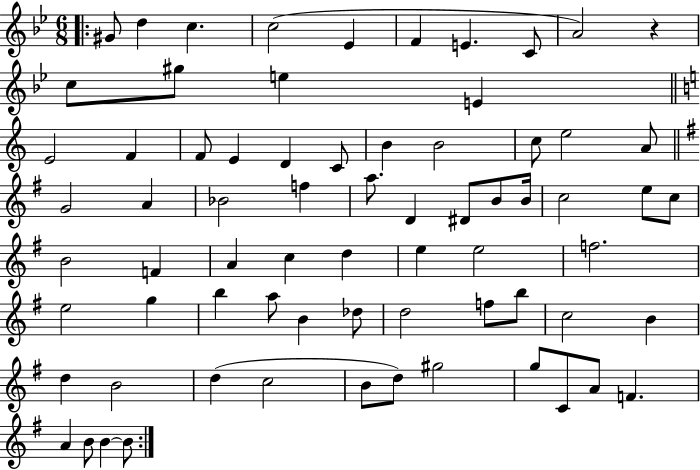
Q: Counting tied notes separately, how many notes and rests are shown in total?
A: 71